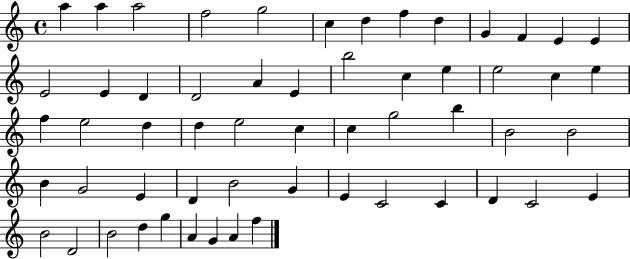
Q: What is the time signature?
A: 4/4